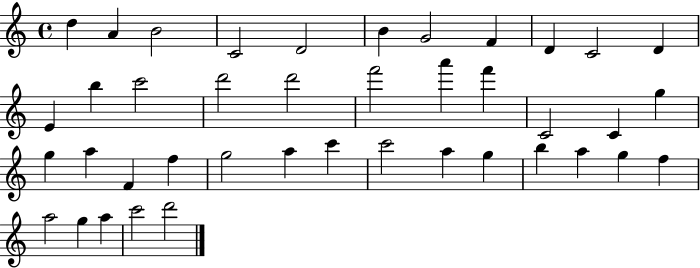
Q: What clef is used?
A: treble